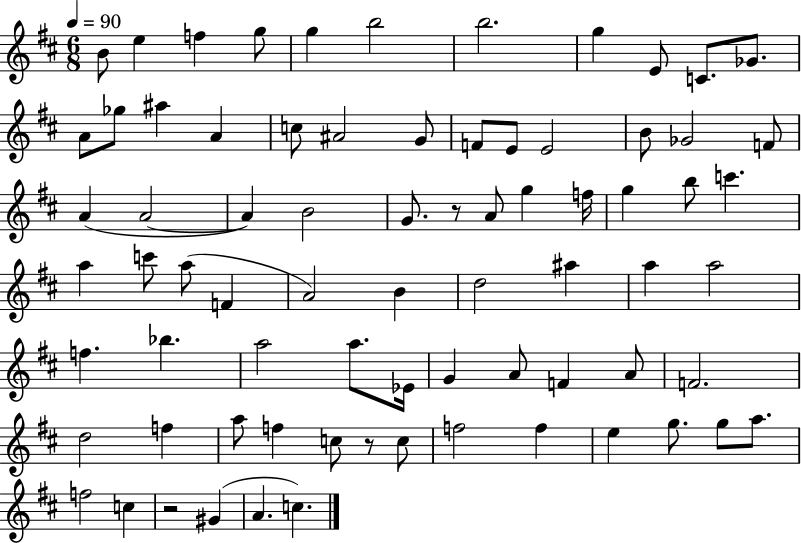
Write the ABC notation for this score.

X:1
T:
M:6/8
L:1/8
Q:1/4=90
K:D
B e2 =f2 g | g2 b4 | b6 | g2 E =C3/2 _G3/2 |
A _g ^a2 =A2 | =c ^A4 G | =F E E4 | B _G4 =F |
(A2 A4- | A2) B4 | G3/2 z A g2 =f/2 | g2 b =c'3 |
a2 =c' (a =F2 | A4) B2 | d4 ^a2 | a2 a4 |
=f3 _b3 | a4 a3/2 _E/2 | G2 A =F2 A | =F6 |
d4 =f2 | a =f2 =c z =c | =f4 =f2 | e2 g3/2 g a3/2 |
=f4 =c2 | z4 (^G2 | A3 =c3) |]